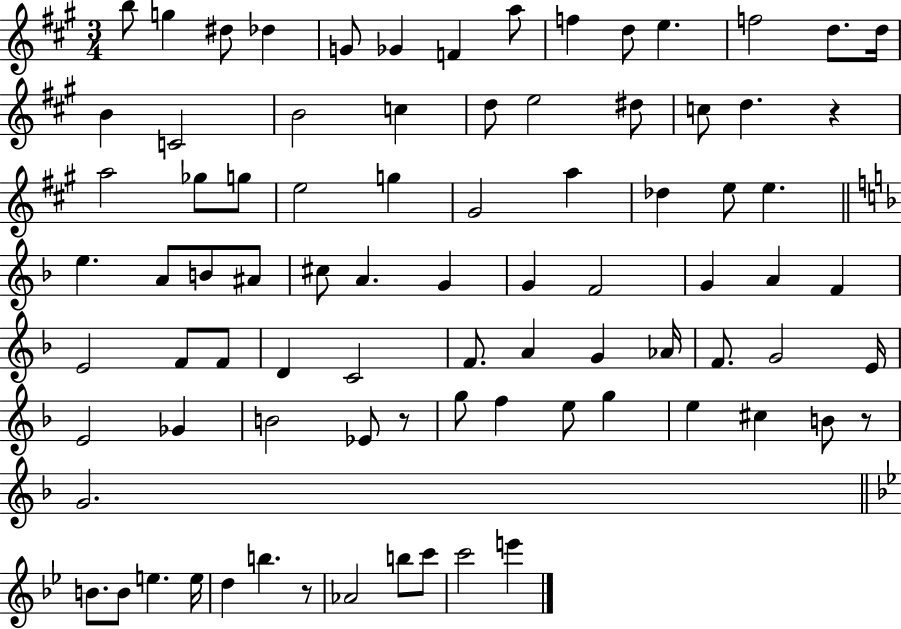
{
  \clef treble
  \numericTimeSignature
  \time 3/4
  \key a \major
  b''8 g''4 dis''8 des''4 | g'8 ges'4 f'4 a''8 | f''4 d''8 e''4. | f''2 d''8. d''16 | \break b'4 c'2 | b'2 c''4 | d''8 e''2 dis''8 | c''8 d''4. r4 | \break a''2 ges''8 g''8 | e''2 g''4 | gis'2 a''4 | des''4 e''8 e''4. | \break \bar "||" \break \key d \minor e''4. a'8 b'8 ais'8 | cis''8 a'4. g'4 | g'4 f'2 | g'4 a'4 f'4 | \break e'2 f'8 f'8 | d'4 c'2 | f'8. a'4 g'4 aes'16 | f'8. g'2 e'16 | \break e'2 ges'4 | b'2 ees'8 r8 | g''8 f''4 e''8 g''4 | e''4 cis''4 b'8 r8 | \break g'2. | \bar "||" \break \key g \minor b'8. b'8 e''4. e''16 | d''4 b''4. r8 | aes'2 b''8 c'''8 | c'''2 e'''4 | \break \bar "|."
}